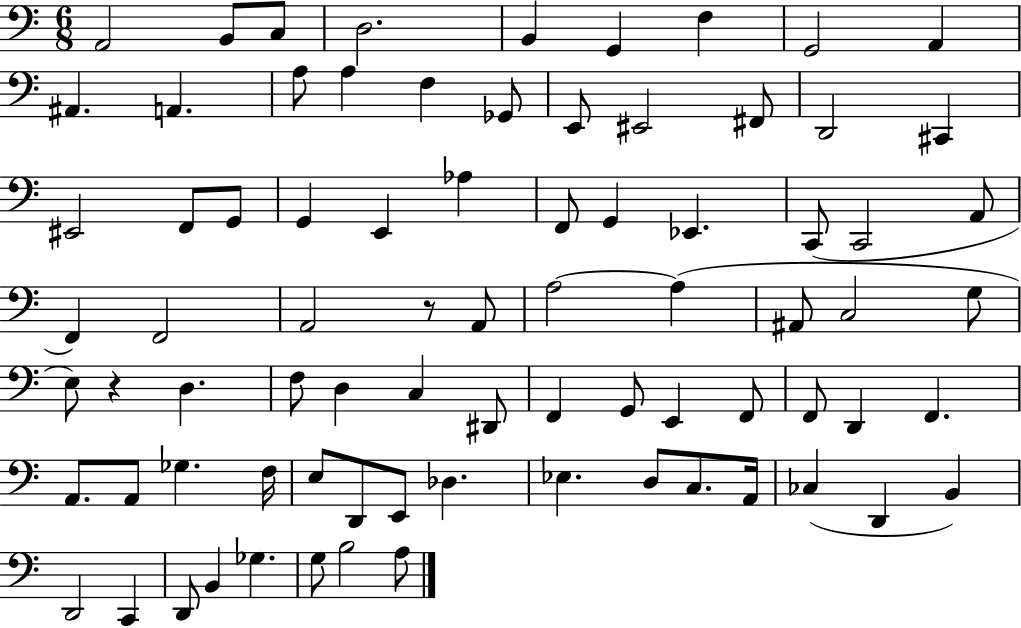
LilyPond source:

{
  \clef bass
  \numericTimeSignature
  \time 6/8
  \key c \major
  a,2 b,8 c8 | d2. | b,4 g,4 f4 | g,2 a,4 | \break ais,4. a,4. | a8 a4 f4 ges,8 | e,8 eis,2 fis,8 | d,2 cis,4 | \break eis,2 f,8 g,8 | g,4 e,4 aes4 | f,8 g,4 ees,4. | c,8( c,2 a,8 | \break f,4) f,2 | a,2 r8 a,8 | a2~ a4( | ais,8 c2 g8 | \break e8) r4 d4. | f8 d4 c4 dis,8 | f,4 g,8 e,4 f,8 | f,8 d,4 f,4. | \break a,8. a,8 ges4. f16 | e8 d,8 e,8 des4. | ees4. d8 c8. a,16 | ces4( d,4 b,4) | \break d,2 c,4 | d,8 b,4 ges4. | g8 b2 a8 | \bar "|."
}